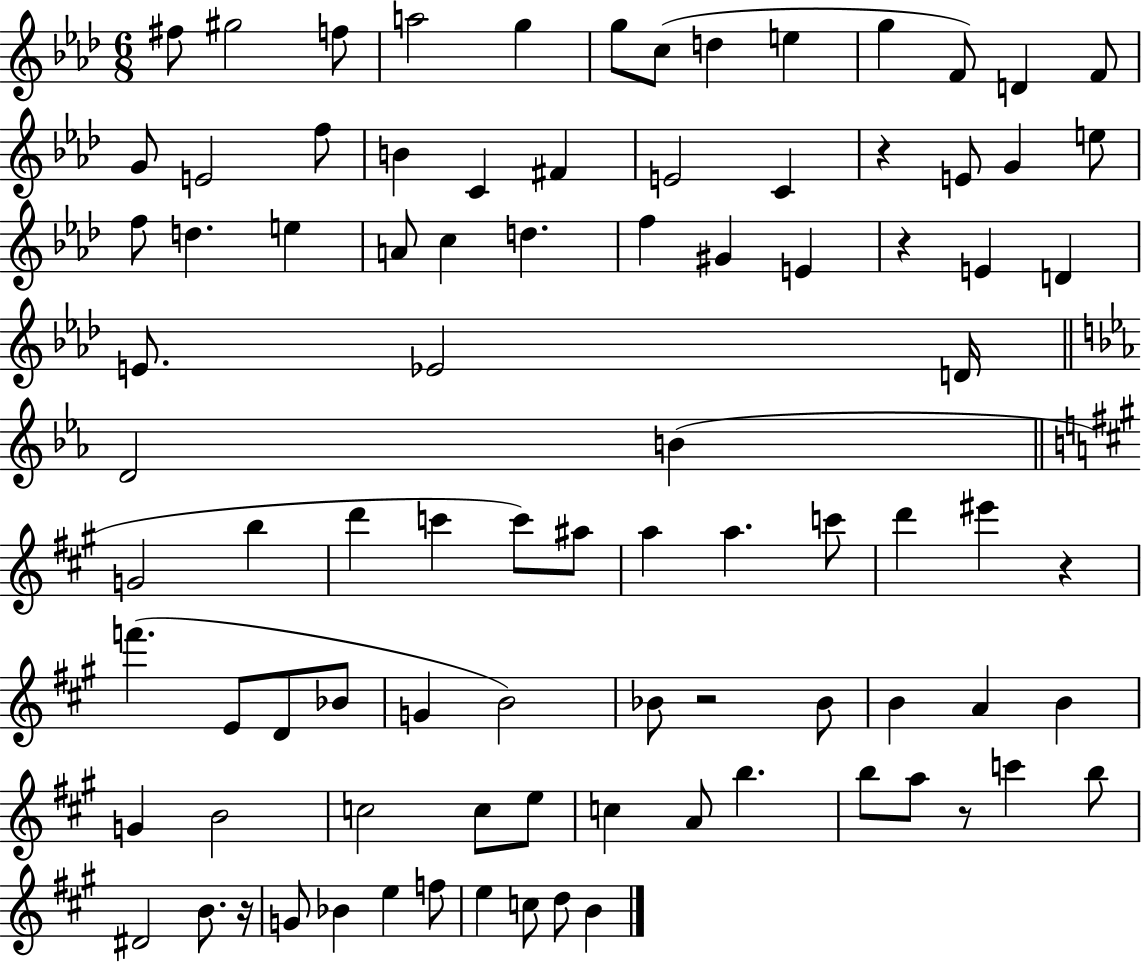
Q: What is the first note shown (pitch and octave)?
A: F#5